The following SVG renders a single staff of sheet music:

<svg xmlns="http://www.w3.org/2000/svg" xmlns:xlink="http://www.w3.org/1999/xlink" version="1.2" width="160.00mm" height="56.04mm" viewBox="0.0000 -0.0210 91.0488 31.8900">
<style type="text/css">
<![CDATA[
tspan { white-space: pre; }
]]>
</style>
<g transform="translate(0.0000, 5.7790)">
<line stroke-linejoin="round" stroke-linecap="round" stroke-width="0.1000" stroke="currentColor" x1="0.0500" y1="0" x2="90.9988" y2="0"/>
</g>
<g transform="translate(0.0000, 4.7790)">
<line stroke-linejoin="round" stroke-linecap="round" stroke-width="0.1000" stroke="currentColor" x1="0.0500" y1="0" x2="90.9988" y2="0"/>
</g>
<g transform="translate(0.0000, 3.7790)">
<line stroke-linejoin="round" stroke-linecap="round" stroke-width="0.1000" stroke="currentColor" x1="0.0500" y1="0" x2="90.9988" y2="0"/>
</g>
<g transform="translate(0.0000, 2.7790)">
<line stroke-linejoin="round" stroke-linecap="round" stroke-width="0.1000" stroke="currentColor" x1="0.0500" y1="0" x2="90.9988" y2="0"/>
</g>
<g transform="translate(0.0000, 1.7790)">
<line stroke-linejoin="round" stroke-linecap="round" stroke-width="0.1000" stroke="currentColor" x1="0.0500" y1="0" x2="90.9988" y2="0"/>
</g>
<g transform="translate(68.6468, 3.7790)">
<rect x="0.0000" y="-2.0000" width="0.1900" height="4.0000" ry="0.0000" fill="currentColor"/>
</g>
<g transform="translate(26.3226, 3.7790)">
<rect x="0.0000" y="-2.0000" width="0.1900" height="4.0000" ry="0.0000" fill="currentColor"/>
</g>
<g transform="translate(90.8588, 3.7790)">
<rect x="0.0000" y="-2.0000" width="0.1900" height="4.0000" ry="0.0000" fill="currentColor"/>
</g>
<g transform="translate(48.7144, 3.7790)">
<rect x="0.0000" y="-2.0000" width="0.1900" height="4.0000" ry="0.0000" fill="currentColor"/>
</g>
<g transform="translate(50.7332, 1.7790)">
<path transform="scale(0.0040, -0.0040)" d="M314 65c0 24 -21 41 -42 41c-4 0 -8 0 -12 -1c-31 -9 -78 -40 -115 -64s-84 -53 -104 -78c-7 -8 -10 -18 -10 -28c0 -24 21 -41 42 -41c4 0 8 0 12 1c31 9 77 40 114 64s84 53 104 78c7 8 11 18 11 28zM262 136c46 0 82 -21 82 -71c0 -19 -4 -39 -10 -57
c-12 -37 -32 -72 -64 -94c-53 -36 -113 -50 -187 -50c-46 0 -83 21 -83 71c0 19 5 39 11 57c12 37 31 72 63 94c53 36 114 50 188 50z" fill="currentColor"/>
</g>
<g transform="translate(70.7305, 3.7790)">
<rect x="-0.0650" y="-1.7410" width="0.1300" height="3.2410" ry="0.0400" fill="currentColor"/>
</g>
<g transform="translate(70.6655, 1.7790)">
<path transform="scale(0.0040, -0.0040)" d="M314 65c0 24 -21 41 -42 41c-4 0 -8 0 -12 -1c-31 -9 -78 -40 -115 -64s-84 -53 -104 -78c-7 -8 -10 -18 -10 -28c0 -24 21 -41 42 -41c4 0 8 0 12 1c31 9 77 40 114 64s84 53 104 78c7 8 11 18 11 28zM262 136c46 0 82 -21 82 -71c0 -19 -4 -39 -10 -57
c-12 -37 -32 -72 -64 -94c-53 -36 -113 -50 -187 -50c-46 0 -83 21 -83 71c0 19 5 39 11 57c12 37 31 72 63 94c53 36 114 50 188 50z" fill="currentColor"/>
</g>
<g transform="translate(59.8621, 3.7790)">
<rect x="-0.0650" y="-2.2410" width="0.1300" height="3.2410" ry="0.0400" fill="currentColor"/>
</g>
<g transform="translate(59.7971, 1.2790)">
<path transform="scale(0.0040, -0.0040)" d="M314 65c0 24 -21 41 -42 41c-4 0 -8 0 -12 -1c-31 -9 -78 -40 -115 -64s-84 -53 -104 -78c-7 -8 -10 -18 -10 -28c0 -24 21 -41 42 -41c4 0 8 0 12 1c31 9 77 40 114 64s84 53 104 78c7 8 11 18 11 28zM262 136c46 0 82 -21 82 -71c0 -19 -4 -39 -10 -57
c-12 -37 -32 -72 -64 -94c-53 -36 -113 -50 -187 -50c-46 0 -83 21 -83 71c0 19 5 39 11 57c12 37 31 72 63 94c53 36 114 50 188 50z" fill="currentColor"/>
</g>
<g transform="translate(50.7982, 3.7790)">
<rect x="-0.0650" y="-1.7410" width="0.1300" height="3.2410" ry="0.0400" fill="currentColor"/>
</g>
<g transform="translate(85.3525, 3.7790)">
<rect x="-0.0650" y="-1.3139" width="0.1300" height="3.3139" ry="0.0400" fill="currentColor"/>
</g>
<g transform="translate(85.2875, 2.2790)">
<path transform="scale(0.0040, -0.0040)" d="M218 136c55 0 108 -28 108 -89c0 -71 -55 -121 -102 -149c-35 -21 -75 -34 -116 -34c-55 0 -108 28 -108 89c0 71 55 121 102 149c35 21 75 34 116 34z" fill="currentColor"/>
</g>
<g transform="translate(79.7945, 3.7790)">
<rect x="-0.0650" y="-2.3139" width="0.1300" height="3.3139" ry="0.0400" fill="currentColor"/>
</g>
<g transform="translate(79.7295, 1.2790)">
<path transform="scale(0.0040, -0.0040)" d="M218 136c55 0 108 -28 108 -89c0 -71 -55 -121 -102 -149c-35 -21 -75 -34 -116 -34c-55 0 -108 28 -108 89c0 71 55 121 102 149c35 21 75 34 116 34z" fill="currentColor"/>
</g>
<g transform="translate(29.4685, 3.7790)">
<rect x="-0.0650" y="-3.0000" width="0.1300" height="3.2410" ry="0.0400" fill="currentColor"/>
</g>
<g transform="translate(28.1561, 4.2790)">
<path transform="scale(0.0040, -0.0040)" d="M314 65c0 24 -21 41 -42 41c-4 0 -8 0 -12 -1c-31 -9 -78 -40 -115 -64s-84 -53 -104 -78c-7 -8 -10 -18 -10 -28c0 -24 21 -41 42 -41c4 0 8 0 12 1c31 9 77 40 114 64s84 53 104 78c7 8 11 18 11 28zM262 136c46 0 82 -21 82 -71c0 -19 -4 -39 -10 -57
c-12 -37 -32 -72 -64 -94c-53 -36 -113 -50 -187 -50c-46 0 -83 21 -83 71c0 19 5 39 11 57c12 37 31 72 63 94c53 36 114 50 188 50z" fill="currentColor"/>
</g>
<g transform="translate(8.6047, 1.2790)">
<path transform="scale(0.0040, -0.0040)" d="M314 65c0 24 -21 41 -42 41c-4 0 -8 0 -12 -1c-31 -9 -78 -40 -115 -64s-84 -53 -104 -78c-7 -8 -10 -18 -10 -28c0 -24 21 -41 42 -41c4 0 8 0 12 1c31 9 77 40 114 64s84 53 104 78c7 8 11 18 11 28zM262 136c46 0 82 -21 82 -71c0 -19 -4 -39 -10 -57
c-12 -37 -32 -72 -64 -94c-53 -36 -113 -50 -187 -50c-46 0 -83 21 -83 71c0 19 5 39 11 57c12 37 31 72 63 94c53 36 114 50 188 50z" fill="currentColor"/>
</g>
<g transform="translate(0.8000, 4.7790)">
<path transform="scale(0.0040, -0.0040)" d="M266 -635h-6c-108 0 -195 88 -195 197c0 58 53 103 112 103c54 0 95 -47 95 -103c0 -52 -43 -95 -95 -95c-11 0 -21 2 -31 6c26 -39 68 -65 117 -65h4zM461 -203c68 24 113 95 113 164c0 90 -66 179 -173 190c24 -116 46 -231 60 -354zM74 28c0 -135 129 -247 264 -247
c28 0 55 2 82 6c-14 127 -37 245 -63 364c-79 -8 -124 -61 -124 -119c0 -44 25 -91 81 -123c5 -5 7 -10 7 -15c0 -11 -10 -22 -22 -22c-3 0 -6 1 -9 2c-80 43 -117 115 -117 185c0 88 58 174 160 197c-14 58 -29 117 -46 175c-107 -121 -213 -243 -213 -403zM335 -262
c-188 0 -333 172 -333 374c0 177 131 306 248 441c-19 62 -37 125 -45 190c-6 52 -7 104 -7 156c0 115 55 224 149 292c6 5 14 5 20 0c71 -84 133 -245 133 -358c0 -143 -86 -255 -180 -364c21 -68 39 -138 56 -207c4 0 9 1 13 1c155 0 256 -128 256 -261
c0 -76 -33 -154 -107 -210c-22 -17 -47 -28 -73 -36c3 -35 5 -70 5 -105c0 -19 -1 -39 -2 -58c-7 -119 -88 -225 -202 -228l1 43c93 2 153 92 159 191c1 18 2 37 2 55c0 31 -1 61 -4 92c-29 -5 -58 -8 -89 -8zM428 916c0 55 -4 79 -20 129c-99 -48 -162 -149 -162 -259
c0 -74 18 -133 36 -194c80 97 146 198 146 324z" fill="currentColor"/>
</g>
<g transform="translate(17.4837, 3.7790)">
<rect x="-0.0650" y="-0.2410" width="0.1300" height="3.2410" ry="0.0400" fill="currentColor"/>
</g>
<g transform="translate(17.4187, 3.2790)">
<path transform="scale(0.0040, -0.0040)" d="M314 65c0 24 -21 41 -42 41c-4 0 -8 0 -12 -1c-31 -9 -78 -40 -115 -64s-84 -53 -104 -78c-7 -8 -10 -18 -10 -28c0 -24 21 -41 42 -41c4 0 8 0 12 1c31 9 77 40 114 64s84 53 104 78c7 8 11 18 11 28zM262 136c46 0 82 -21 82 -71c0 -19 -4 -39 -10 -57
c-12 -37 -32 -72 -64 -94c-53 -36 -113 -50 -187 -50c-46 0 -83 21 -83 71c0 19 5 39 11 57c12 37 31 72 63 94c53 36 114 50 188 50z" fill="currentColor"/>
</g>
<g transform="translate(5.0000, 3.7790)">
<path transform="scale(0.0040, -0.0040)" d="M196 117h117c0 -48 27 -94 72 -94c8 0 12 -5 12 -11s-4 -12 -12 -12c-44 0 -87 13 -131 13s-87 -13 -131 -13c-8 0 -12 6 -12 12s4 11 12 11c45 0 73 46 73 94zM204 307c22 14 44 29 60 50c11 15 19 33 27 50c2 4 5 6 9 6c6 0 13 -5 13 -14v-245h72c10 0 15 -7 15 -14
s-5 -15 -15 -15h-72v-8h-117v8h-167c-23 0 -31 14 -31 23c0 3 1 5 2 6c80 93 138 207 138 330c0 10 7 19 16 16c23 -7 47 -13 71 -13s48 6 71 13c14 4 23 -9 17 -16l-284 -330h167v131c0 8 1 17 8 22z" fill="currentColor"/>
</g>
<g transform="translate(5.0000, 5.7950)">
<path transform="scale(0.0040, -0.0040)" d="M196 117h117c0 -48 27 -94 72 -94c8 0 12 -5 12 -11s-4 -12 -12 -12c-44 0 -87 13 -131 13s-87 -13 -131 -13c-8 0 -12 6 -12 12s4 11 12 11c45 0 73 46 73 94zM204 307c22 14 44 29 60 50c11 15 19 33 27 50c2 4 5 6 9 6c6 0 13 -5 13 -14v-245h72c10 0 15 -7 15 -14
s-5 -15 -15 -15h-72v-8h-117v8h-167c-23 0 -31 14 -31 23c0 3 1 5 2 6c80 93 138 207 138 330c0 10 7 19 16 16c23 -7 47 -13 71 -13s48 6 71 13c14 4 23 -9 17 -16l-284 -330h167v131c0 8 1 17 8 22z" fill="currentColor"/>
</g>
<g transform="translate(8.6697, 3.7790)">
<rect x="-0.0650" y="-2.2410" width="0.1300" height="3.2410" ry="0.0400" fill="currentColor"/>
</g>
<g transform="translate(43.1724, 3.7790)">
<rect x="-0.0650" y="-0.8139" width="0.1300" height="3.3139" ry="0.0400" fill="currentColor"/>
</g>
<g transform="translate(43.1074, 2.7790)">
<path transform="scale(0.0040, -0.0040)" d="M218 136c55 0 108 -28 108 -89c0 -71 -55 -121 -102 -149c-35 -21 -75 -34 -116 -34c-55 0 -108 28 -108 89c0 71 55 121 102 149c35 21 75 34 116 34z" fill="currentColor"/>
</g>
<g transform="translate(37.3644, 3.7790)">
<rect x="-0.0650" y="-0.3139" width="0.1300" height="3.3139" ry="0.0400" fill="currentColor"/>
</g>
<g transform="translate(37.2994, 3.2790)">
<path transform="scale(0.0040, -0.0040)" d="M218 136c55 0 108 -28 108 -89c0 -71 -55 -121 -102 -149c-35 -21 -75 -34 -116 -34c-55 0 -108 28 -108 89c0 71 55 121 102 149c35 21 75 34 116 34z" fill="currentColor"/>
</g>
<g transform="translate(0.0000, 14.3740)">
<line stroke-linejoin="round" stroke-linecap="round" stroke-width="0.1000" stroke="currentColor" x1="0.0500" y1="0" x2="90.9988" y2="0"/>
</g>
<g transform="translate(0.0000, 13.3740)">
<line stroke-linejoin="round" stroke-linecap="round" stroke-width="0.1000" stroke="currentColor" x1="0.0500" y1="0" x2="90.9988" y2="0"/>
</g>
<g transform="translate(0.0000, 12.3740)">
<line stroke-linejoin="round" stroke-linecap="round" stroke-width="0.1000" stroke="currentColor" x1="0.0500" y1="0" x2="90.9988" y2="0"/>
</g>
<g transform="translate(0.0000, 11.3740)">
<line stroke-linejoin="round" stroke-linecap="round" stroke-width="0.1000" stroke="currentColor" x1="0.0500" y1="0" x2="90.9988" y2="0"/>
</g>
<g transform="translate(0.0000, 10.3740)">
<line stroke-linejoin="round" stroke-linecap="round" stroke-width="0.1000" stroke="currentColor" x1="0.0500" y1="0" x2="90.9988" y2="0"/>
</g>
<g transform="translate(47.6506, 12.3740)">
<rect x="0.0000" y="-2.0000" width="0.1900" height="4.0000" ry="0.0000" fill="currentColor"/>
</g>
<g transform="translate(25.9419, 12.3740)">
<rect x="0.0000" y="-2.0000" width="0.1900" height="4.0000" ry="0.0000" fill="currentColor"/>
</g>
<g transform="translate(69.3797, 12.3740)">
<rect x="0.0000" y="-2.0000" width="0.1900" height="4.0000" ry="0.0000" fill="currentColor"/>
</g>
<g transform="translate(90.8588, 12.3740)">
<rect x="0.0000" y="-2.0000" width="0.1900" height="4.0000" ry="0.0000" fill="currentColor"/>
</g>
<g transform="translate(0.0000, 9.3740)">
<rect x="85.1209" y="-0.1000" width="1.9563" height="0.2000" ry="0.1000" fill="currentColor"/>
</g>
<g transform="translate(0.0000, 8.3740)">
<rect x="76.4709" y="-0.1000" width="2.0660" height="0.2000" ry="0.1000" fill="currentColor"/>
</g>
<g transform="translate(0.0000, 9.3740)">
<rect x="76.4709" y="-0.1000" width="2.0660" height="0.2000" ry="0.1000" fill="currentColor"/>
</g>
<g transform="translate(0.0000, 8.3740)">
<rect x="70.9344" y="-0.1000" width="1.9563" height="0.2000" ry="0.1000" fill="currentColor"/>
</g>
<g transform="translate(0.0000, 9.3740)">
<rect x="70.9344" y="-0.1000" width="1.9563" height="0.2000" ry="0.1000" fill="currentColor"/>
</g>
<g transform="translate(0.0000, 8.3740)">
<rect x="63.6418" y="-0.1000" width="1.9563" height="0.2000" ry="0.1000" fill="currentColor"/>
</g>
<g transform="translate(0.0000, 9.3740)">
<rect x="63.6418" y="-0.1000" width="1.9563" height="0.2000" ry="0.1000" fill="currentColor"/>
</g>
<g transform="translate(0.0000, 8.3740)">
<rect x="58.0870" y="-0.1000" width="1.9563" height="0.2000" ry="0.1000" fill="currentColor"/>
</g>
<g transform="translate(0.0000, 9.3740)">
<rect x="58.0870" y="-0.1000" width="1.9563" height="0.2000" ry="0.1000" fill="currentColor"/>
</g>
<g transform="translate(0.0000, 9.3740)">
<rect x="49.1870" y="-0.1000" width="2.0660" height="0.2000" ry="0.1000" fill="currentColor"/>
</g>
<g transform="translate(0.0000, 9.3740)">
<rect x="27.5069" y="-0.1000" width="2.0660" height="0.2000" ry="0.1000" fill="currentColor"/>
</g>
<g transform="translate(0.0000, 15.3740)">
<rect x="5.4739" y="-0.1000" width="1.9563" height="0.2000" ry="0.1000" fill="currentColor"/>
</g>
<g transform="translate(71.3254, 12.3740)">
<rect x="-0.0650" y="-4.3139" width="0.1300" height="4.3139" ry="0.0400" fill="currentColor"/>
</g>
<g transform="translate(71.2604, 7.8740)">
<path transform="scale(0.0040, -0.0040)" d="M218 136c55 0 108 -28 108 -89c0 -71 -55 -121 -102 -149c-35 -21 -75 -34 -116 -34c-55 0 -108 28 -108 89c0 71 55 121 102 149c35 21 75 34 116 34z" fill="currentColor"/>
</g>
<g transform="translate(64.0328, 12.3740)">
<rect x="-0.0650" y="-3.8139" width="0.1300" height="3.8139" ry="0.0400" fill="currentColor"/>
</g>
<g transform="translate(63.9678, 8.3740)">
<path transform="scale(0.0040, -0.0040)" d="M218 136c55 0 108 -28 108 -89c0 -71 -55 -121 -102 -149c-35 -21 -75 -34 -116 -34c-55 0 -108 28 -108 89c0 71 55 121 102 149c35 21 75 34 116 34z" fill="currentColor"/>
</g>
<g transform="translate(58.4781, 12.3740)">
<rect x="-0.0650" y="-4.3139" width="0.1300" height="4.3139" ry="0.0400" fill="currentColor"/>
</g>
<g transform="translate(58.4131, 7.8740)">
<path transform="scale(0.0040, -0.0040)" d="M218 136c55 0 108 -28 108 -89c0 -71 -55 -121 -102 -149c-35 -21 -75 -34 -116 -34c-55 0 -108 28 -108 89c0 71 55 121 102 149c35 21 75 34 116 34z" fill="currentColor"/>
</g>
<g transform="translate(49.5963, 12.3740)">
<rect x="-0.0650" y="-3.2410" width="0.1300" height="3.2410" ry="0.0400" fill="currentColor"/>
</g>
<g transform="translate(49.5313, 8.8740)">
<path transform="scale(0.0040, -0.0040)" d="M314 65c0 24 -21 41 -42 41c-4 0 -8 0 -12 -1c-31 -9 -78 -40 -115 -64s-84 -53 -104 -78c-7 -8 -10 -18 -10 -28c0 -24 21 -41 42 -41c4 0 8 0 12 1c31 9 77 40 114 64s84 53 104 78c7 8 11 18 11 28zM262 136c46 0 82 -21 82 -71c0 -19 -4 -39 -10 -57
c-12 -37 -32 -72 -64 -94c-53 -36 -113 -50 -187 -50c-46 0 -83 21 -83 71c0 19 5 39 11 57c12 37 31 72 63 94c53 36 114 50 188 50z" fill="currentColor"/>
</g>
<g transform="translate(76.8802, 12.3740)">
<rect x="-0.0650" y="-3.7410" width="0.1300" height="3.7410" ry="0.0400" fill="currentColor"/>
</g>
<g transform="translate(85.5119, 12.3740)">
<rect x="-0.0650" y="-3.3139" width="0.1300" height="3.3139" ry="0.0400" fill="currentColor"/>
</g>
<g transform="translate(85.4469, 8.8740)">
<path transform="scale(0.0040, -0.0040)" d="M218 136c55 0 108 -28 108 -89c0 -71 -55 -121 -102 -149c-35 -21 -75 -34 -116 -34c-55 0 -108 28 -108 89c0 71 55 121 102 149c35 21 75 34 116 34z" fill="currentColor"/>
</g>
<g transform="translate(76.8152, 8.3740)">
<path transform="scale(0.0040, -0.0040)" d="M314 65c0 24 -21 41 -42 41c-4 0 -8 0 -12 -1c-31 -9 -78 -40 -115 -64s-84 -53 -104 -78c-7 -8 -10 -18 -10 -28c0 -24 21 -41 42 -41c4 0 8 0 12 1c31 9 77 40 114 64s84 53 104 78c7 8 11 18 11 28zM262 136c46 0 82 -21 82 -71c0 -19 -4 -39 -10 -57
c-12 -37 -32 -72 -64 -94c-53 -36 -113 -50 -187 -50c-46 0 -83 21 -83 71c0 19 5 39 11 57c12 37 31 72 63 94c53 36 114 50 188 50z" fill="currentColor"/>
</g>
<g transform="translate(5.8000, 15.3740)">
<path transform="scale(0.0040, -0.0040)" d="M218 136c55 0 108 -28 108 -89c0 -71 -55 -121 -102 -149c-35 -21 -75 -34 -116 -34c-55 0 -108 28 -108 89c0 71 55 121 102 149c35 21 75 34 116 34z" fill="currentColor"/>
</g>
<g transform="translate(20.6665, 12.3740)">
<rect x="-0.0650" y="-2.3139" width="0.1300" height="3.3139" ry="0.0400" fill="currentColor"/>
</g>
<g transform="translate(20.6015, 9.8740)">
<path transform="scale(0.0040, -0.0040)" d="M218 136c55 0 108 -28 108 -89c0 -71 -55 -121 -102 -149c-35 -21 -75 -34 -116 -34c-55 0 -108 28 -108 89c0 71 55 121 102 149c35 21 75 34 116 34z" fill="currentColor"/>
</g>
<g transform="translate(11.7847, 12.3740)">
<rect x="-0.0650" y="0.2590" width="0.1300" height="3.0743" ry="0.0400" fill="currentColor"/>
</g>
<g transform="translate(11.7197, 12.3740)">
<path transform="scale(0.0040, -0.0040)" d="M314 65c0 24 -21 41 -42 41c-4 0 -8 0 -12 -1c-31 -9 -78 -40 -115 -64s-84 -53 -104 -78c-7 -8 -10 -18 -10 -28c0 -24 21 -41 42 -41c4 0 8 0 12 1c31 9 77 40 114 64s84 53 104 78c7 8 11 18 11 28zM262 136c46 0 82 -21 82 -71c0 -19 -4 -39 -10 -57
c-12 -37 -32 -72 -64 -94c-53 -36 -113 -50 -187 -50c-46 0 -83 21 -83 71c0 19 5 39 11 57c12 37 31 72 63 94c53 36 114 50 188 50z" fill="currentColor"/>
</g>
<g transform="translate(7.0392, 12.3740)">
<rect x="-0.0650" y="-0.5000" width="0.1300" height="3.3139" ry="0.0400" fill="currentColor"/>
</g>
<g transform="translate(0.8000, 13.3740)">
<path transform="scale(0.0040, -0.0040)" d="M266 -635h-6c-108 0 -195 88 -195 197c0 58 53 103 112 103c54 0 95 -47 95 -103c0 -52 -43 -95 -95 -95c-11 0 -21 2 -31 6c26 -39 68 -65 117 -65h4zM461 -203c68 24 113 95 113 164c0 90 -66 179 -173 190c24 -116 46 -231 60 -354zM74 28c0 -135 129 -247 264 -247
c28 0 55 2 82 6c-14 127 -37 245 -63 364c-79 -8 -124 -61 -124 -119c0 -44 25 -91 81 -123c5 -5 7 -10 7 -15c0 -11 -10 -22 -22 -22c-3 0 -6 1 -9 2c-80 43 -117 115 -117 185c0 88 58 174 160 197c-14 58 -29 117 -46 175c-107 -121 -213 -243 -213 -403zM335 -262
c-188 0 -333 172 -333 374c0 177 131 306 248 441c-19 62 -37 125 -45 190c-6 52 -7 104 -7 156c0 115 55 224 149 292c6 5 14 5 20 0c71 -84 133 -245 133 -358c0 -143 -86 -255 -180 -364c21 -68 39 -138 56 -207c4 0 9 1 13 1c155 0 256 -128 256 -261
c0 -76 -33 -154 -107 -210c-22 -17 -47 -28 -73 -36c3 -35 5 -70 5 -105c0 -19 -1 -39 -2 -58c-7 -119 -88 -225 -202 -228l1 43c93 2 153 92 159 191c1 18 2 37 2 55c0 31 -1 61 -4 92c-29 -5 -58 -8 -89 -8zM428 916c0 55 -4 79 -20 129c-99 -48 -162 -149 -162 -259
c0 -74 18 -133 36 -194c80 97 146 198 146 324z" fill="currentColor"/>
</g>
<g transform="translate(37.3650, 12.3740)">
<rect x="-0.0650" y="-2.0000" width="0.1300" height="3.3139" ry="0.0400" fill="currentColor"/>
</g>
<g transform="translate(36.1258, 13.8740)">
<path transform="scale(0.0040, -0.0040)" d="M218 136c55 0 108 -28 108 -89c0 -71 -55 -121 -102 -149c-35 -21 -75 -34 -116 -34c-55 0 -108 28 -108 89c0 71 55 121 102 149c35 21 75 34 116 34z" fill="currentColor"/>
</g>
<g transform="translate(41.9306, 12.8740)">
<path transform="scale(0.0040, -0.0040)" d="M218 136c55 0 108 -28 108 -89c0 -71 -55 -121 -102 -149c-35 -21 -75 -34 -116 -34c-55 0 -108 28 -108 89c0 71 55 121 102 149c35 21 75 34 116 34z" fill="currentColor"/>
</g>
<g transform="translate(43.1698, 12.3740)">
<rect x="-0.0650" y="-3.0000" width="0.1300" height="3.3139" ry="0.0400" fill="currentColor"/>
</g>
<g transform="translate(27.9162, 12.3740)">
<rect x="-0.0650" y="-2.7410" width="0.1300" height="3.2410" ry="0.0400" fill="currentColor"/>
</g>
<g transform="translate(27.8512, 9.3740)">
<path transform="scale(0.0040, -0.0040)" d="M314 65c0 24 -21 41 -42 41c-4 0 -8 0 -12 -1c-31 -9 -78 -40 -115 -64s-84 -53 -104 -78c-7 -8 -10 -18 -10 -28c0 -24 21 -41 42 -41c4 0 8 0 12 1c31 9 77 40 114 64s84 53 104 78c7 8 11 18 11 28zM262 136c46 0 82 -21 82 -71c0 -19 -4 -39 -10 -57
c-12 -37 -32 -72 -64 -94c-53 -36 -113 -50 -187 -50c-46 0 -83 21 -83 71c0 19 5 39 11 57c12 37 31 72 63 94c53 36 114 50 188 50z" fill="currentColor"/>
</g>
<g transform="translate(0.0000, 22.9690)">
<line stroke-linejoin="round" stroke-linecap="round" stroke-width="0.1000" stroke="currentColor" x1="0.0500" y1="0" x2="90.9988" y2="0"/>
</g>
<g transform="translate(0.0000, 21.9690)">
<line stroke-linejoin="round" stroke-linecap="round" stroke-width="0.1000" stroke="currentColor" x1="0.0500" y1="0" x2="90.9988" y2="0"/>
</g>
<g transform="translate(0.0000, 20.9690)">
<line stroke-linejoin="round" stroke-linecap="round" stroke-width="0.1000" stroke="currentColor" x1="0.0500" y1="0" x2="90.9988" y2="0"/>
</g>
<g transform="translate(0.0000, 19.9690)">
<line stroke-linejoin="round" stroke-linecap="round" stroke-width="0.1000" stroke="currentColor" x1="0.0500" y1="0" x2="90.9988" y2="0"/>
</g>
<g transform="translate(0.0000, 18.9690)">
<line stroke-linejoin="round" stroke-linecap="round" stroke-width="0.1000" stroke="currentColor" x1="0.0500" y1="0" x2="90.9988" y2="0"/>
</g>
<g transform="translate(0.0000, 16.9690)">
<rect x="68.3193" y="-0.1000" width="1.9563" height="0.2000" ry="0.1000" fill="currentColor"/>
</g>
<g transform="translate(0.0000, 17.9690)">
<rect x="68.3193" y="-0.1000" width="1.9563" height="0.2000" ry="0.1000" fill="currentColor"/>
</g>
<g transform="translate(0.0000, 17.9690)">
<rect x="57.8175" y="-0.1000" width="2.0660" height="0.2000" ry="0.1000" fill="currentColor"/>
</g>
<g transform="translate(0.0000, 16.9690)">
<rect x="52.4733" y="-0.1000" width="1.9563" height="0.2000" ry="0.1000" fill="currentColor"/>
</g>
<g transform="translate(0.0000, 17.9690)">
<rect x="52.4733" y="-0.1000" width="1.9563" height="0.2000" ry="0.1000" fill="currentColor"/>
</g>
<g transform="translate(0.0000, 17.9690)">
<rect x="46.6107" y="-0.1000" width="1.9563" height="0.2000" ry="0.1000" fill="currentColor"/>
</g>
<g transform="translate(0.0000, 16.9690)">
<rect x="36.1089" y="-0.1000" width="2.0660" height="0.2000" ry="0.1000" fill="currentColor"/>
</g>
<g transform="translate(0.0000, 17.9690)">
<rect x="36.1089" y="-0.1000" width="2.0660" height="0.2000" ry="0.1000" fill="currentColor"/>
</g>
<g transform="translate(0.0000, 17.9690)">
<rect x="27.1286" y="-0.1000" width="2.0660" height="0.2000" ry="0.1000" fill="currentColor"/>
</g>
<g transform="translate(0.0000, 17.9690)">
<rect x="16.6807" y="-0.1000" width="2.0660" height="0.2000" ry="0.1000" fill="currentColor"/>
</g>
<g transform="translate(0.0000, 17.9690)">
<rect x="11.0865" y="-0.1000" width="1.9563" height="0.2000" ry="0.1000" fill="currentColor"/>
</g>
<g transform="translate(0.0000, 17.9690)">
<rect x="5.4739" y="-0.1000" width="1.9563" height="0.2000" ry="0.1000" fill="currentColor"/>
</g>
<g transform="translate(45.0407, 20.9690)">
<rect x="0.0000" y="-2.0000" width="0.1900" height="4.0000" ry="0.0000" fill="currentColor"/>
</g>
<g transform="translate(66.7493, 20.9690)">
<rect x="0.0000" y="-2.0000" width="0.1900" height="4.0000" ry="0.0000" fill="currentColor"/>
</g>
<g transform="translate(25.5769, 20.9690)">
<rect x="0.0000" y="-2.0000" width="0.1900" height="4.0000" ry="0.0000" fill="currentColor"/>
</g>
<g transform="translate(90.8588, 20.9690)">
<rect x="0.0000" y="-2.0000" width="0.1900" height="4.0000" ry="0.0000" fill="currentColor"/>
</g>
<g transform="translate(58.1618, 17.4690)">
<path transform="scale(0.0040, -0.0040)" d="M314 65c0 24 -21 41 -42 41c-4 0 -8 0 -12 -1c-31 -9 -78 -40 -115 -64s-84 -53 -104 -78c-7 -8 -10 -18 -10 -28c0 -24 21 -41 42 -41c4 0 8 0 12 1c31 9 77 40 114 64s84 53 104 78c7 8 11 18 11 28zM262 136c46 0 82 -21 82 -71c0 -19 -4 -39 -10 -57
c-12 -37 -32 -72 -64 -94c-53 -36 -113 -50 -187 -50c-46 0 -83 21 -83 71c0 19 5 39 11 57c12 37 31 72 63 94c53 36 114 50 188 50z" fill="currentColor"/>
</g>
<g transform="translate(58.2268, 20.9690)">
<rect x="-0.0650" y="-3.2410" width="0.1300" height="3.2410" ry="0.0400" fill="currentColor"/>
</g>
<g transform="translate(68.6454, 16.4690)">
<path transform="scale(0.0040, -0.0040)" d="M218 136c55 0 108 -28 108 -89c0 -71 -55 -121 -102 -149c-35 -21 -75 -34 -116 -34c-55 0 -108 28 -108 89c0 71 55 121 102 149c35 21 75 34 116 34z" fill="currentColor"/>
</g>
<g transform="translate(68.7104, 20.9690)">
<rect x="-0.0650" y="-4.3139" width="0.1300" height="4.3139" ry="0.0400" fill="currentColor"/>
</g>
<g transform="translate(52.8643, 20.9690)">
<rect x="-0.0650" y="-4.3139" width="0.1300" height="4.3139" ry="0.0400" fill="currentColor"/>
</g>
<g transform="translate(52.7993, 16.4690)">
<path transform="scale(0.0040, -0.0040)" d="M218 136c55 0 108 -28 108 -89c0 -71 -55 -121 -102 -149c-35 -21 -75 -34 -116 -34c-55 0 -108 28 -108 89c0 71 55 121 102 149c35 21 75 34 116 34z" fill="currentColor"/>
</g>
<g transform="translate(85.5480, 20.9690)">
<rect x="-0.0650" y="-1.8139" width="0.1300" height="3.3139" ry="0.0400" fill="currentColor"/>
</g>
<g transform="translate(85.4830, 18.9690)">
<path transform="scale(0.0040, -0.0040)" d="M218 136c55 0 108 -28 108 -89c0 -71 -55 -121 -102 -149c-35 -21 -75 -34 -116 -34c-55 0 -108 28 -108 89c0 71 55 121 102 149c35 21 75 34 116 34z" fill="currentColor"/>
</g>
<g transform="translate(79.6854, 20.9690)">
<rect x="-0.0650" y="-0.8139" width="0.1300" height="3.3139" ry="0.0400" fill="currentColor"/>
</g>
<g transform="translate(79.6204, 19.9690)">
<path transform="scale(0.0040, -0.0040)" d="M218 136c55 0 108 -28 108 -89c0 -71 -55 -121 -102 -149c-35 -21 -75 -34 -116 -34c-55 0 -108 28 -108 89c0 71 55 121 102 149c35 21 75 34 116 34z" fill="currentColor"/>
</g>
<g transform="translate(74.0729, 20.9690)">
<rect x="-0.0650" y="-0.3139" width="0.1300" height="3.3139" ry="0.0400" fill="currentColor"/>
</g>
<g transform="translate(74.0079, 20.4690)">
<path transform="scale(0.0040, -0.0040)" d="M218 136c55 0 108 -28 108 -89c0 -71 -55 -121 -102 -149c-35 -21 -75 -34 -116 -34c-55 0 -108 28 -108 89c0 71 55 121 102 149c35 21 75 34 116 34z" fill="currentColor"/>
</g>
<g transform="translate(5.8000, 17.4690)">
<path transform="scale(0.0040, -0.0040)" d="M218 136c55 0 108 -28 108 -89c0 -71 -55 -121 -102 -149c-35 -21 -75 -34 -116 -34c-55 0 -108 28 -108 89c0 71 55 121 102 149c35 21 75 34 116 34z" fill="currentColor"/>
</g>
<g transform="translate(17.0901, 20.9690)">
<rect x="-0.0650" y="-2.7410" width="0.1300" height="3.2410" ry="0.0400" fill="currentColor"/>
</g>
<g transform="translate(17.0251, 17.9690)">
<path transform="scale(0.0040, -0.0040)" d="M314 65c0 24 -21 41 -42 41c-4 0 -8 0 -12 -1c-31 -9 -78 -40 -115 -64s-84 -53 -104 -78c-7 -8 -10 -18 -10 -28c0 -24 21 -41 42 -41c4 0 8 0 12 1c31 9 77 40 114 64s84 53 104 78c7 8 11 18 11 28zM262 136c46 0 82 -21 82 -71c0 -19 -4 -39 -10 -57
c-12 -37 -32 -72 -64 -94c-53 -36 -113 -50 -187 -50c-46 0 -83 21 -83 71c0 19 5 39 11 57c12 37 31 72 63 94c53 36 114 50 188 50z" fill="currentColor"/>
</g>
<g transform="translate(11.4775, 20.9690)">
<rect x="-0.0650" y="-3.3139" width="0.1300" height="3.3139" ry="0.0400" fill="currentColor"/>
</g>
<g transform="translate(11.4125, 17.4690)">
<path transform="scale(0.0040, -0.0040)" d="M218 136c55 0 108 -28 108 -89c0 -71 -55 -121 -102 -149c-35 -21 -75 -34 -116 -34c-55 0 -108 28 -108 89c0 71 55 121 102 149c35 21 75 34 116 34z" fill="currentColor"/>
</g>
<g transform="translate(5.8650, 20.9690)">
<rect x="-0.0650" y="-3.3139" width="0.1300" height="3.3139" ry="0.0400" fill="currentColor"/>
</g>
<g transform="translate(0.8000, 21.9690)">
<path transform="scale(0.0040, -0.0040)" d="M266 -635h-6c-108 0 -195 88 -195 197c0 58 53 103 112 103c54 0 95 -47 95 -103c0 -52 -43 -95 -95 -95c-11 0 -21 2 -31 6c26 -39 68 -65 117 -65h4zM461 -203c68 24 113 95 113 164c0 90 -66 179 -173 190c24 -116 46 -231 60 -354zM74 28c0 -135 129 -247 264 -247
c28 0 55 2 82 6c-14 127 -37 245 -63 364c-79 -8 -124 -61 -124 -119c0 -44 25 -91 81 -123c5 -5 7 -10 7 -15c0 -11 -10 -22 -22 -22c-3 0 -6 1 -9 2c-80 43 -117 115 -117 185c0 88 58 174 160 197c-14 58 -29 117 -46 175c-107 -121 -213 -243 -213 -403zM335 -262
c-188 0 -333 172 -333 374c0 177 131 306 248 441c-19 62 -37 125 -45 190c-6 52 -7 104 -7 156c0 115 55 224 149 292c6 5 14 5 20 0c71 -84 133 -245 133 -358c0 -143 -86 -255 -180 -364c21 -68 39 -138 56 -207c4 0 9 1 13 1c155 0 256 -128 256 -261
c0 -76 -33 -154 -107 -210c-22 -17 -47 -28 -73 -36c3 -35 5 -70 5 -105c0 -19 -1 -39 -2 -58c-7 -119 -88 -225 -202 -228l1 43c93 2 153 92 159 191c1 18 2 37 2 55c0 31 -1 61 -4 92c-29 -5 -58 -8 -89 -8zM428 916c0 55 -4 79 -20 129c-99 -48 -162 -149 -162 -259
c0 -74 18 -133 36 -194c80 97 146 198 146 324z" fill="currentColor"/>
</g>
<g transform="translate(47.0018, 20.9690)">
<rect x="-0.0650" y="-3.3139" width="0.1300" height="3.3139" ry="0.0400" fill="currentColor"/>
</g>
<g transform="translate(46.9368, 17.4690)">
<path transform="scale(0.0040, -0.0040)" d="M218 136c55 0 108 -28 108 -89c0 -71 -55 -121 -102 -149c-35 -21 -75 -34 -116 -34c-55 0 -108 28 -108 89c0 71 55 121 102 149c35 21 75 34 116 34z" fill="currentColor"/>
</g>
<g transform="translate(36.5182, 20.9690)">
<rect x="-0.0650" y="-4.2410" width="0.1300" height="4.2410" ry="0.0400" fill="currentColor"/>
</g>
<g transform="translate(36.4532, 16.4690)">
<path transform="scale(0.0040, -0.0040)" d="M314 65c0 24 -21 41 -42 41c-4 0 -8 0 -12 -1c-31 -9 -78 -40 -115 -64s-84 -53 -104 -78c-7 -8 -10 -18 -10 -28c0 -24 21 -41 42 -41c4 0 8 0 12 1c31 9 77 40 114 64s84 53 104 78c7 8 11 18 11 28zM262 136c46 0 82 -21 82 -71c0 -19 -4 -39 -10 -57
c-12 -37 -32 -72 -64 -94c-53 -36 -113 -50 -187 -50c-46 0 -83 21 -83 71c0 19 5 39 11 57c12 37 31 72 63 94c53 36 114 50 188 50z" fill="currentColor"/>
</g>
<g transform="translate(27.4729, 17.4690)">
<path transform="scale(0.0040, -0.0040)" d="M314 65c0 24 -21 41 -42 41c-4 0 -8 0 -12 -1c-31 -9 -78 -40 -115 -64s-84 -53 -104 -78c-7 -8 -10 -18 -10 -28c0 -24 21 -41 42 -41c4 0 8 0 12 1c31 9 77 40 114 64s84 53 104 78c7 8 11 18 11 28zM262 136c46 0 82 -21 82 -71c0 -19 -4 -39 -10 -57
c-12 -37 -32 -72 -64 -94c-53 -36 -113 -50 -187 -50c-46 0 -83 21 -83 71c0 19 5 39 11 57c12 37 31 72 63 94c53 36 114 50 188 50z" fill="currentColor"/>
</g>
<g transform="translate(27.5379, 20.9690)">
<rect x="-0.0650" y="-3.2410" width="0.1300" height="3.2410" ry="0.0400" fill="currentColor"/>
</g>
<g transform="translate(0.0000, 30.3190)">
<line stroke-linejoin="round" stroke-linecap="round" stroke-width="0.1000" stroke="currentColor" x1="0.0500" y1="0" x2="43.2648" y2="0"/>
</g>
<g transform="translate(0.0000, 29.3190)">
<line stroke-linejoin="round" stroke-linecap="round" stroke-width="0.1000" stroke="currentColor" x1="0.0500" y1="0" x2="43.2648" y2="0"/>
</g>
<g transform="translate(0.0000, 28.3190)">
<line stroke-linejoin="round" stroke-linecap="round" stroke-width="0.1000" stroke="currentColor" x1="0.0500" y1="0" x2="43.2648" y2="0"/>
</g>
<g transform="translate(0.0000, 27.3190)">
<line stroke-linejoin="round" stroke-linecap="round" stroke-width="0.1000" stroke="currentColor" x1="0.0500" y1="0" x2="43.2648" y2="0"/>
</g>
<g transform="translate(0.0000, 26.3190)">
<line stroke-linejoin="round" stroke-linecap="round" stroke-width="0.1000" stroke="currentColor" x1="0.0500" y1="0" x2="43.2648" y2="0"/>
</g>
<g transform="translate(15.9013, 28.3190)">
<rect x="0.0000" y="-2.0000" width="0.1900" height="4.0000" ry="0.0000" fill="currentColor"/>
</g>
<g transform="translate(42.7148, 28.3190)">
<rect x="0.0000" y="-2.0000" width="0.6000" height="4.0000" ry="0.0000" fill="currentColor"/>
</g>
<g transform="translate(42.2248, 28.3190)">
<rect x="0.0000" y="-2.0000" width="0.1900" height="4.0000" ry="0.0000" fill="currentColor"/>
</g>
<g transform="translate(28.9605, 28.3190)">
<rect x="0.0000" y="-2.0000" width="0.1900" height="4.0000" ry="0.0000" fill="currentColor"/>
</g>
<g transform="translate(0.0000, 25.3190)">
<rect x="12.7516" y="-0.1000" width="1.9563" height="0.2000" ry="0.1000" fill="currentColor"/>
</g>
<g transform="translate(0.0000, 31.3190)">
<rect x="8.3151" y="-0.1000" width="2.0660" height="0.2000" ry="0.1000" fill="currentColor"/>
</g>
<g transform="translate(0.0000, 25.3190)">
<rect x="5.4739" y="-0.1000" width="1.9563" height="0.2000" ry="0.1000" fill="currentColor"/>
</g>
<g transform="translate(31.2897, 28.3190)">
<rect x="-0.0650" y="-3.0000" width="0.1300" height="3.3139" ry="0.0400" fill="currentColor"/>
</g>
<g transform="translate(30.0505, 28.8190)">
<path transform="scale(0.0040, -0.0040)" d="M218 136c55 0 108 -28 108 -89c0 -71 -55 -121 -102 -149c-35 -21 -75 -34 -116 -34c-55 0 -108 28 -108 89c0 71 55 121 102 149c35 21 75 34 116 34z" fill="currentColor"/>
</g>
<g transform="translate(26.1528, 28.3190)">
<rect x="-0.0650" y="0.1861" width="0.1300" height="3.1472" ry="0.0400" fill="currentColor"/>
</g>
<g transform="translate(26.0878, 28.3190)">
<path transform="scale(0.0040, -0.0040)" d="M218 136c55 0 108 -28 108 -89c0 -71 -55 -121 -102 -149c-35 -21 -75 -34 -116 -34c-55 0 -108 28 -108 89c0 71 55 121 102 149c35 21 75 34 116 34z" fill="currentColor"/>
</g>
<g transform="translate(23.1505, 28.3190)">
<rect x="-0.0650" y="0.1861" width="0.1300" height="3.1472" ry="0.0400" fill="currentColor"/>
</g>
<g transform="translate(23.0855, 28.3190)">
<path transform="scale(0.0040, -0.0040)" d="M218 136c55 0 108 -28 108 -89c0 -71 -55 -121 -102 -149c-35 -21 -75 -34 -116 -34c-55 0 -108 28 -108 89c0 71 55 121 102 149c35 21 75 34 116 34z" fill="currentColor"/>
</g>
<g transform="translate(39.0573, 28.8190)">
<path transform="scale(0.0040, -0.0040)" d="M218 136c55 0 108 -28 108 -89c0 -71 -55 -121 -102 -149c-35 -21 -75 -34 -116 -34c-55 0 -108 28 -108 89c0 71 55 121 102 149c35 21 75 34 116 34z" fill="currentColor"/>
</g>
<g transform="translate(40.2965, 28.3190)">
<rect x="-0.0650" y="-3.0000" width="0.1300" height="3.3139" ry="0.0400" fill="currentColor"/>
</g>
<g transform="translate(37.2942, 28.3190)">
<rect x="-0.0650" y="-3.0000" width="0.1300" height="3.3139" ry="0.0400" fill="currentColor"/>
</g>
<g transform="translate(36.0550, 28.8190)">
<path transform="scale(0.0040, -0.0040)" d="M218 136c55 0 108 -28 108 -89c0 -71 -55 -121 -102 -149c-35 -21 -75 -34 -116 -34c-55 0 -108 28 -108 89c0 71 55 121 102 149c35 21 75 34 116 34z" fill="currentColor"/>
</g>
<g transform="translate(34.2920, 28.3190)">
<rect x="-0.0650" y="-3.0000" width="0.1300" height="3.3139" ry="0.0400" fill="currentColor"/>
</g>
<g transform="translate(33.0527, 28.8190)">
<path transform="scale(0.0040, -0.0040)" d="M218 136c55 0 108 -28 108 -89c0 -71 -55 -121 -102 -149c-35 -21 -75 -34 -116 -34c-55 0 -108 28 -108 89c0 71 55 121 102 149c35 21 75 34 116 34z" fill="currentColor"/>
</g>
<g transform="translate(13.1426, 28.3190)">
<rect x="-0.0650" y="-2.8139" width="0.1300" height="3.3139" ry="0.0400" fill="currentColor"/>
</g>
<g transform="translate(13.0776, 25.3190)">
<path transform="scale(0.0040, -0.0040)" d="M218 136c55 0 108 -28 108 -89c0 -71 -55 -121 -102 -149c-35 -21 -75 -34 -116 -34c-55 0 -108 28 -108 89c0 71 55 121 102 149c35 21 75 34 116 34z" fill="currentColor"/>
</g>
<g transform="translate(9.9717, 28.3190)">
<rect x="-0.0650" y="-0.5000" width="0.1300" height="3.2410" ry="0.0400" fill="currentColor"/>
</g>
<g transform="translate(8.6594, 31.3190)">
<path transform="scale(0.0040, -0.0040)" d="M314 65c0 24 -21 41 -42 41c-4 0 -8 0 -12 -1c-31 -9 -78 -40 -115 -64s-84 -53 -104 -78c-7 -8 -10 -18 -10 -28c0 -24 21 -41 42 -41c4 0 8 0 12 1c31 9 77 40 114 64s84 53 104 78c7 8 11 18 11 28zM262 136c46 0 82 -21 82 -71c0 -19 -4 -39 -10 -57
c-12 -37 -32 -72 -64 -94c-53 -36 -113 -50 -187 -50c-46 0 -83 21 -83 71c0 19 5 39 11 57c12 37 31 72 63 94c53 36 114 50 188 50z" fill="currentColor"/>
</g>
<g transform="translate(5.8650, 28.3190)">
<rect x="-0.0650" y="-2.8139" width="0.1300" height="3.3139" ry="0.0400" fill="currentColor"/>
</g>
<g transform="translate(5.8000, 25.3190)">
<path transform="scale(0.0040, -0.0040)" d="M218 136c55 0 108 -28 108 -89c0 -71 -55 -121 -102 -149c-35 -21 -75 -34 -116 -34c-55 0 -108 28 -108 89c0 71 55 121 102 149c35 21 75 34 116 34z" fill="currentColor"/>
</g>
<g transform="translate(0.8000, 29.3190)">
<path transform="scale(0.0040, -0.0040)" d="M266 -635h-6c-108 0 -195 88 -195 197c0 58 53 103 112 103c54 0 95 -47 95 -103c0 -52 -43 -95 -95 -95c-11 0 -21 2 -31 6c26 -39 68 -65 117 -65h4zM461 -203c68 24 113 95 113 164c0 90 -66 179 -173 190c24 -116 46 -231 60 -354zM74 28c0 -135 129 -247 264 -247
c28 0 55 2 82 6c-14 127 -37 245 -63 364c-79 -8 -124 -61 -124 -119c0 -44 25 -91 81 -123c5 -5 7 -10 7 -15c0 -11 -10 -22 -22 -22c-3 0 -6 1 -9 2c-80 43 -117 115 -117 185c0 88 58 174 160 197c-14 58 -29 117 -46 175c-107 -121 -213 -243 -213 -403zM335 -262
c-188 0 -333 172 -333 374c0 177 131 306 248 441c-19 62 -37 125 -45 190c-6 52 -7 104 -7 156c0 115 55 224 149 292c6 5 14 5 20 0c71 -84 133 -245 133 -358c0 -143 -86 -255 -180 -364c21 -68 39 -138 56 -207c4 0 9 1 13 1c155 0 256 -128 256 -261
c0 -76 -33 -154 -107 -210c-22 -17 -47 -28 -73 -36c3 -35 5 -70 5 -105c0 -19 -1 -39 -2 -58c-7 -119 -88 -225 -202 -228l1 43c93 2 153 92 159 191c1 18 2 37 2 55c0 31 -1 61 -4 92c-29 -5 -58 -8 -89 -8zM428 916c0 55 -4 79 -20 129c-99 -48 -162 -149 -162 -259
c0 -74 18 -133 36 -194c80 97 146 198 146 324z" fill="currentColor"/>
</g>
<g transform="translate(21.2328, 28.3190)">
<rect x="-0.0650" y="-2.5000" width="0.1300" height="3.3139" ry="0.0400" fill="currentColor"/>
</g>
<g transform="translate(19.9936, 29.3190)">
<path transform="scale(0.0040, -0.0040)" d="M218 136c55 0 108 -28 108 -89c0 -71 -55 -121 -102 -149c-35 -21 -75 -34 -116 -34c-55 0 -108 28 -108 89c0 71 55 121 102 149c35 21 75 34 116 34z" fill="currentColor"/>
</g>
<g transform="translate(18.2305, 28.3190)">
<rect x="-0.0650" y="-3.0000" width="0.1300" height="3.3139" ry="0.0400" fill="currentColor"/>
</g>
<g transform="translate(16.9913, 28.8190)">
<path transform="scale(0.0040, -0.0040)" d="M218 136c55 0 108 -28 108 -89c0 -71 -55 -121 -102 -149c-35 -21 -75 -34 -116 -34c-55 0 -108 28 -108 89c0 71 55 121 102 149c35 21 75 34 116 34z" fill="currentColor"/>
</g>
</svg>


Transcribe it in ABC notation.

X:1
T:
M:4/4
L:1/8
K:C
g4 c4 | A4 c2 d2 | f4 g4 | f4 g2 e2 |
C2 B4 g2 | a4 F2 A2 | b4 d'2 c'2 | d'2 c'4 b2 |
b2 b2 a4 | b4 d'4 | b2 d'2 b4 | d'2 c2 d2 f2 |
a2 C4 a2 | A2 G2 B2 B2 | A2 A2 A2 A2 |]